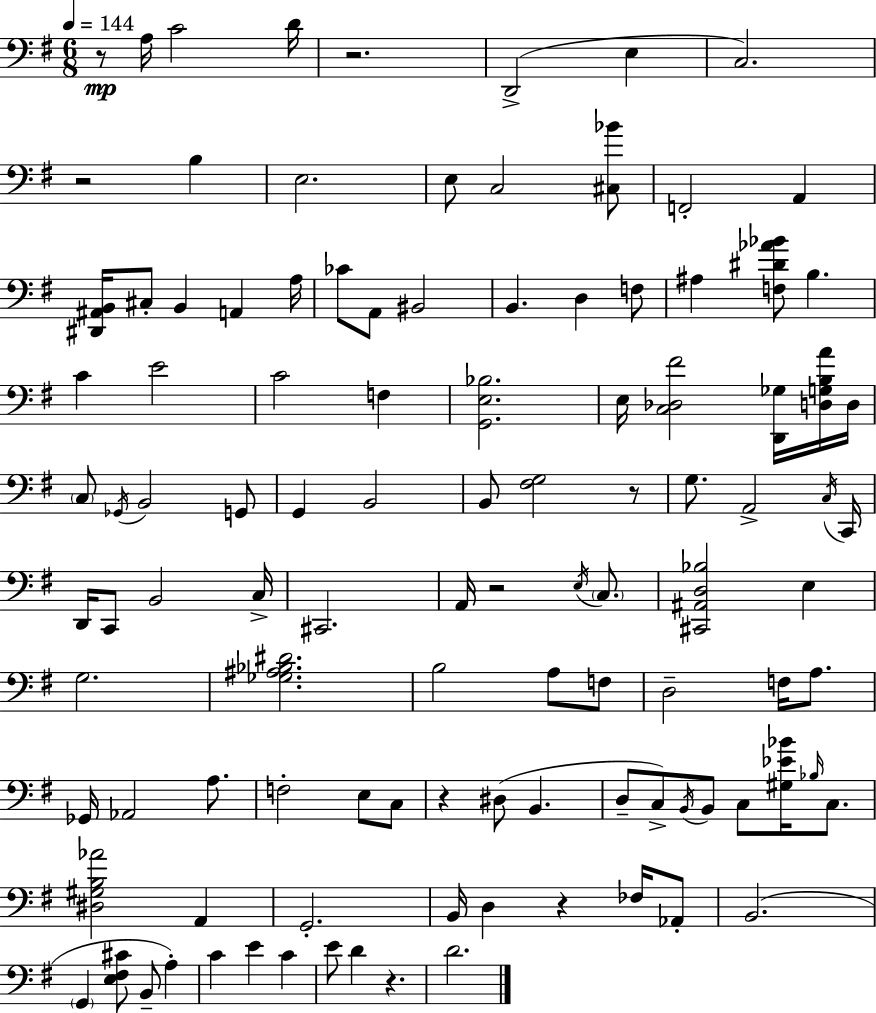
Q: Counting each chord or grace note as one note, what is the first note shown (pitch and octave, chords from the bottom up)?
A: A3